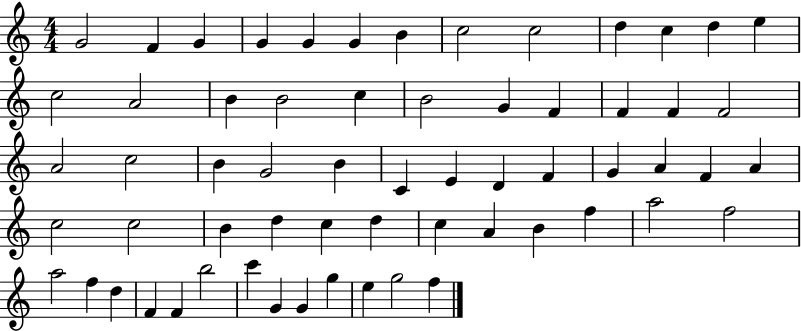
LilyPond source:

{
  \clef treble
  \numericTimeSignature
  \time 4/4
  \key c \major
  g'2 f'4 g'4 | g'4 g'4 g'4 b'4 | c''2 c''2 | d''4 c''4 d''4 e''4 | \break c''2 a'2 | b'4 b'2 c''4 | b'2 g'4 f'4 | f'4 f'4 f'2 | \break a'2 c''2 | b'4 g'2 b'4 | c'4 e'4 d'4 f'4 | g'4 a'4 f'4 a'4 | \break c''2 c''2 | b'4 d''4 c''4 d''4 | c''4 a'4 b'4 f''4 | a''2 f''2 | \break a''2 f''4 d''4 | f'4 f'4 b''2 | c'''4 g'4 g'4 g''4 | e''4 g''2 f''4 | \break \bar "|."
}